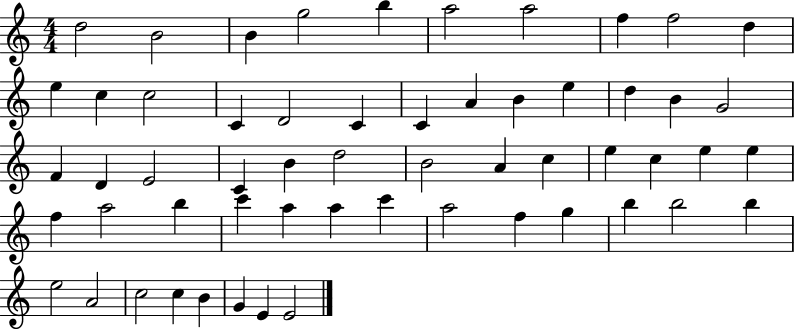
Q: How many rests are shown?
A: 0